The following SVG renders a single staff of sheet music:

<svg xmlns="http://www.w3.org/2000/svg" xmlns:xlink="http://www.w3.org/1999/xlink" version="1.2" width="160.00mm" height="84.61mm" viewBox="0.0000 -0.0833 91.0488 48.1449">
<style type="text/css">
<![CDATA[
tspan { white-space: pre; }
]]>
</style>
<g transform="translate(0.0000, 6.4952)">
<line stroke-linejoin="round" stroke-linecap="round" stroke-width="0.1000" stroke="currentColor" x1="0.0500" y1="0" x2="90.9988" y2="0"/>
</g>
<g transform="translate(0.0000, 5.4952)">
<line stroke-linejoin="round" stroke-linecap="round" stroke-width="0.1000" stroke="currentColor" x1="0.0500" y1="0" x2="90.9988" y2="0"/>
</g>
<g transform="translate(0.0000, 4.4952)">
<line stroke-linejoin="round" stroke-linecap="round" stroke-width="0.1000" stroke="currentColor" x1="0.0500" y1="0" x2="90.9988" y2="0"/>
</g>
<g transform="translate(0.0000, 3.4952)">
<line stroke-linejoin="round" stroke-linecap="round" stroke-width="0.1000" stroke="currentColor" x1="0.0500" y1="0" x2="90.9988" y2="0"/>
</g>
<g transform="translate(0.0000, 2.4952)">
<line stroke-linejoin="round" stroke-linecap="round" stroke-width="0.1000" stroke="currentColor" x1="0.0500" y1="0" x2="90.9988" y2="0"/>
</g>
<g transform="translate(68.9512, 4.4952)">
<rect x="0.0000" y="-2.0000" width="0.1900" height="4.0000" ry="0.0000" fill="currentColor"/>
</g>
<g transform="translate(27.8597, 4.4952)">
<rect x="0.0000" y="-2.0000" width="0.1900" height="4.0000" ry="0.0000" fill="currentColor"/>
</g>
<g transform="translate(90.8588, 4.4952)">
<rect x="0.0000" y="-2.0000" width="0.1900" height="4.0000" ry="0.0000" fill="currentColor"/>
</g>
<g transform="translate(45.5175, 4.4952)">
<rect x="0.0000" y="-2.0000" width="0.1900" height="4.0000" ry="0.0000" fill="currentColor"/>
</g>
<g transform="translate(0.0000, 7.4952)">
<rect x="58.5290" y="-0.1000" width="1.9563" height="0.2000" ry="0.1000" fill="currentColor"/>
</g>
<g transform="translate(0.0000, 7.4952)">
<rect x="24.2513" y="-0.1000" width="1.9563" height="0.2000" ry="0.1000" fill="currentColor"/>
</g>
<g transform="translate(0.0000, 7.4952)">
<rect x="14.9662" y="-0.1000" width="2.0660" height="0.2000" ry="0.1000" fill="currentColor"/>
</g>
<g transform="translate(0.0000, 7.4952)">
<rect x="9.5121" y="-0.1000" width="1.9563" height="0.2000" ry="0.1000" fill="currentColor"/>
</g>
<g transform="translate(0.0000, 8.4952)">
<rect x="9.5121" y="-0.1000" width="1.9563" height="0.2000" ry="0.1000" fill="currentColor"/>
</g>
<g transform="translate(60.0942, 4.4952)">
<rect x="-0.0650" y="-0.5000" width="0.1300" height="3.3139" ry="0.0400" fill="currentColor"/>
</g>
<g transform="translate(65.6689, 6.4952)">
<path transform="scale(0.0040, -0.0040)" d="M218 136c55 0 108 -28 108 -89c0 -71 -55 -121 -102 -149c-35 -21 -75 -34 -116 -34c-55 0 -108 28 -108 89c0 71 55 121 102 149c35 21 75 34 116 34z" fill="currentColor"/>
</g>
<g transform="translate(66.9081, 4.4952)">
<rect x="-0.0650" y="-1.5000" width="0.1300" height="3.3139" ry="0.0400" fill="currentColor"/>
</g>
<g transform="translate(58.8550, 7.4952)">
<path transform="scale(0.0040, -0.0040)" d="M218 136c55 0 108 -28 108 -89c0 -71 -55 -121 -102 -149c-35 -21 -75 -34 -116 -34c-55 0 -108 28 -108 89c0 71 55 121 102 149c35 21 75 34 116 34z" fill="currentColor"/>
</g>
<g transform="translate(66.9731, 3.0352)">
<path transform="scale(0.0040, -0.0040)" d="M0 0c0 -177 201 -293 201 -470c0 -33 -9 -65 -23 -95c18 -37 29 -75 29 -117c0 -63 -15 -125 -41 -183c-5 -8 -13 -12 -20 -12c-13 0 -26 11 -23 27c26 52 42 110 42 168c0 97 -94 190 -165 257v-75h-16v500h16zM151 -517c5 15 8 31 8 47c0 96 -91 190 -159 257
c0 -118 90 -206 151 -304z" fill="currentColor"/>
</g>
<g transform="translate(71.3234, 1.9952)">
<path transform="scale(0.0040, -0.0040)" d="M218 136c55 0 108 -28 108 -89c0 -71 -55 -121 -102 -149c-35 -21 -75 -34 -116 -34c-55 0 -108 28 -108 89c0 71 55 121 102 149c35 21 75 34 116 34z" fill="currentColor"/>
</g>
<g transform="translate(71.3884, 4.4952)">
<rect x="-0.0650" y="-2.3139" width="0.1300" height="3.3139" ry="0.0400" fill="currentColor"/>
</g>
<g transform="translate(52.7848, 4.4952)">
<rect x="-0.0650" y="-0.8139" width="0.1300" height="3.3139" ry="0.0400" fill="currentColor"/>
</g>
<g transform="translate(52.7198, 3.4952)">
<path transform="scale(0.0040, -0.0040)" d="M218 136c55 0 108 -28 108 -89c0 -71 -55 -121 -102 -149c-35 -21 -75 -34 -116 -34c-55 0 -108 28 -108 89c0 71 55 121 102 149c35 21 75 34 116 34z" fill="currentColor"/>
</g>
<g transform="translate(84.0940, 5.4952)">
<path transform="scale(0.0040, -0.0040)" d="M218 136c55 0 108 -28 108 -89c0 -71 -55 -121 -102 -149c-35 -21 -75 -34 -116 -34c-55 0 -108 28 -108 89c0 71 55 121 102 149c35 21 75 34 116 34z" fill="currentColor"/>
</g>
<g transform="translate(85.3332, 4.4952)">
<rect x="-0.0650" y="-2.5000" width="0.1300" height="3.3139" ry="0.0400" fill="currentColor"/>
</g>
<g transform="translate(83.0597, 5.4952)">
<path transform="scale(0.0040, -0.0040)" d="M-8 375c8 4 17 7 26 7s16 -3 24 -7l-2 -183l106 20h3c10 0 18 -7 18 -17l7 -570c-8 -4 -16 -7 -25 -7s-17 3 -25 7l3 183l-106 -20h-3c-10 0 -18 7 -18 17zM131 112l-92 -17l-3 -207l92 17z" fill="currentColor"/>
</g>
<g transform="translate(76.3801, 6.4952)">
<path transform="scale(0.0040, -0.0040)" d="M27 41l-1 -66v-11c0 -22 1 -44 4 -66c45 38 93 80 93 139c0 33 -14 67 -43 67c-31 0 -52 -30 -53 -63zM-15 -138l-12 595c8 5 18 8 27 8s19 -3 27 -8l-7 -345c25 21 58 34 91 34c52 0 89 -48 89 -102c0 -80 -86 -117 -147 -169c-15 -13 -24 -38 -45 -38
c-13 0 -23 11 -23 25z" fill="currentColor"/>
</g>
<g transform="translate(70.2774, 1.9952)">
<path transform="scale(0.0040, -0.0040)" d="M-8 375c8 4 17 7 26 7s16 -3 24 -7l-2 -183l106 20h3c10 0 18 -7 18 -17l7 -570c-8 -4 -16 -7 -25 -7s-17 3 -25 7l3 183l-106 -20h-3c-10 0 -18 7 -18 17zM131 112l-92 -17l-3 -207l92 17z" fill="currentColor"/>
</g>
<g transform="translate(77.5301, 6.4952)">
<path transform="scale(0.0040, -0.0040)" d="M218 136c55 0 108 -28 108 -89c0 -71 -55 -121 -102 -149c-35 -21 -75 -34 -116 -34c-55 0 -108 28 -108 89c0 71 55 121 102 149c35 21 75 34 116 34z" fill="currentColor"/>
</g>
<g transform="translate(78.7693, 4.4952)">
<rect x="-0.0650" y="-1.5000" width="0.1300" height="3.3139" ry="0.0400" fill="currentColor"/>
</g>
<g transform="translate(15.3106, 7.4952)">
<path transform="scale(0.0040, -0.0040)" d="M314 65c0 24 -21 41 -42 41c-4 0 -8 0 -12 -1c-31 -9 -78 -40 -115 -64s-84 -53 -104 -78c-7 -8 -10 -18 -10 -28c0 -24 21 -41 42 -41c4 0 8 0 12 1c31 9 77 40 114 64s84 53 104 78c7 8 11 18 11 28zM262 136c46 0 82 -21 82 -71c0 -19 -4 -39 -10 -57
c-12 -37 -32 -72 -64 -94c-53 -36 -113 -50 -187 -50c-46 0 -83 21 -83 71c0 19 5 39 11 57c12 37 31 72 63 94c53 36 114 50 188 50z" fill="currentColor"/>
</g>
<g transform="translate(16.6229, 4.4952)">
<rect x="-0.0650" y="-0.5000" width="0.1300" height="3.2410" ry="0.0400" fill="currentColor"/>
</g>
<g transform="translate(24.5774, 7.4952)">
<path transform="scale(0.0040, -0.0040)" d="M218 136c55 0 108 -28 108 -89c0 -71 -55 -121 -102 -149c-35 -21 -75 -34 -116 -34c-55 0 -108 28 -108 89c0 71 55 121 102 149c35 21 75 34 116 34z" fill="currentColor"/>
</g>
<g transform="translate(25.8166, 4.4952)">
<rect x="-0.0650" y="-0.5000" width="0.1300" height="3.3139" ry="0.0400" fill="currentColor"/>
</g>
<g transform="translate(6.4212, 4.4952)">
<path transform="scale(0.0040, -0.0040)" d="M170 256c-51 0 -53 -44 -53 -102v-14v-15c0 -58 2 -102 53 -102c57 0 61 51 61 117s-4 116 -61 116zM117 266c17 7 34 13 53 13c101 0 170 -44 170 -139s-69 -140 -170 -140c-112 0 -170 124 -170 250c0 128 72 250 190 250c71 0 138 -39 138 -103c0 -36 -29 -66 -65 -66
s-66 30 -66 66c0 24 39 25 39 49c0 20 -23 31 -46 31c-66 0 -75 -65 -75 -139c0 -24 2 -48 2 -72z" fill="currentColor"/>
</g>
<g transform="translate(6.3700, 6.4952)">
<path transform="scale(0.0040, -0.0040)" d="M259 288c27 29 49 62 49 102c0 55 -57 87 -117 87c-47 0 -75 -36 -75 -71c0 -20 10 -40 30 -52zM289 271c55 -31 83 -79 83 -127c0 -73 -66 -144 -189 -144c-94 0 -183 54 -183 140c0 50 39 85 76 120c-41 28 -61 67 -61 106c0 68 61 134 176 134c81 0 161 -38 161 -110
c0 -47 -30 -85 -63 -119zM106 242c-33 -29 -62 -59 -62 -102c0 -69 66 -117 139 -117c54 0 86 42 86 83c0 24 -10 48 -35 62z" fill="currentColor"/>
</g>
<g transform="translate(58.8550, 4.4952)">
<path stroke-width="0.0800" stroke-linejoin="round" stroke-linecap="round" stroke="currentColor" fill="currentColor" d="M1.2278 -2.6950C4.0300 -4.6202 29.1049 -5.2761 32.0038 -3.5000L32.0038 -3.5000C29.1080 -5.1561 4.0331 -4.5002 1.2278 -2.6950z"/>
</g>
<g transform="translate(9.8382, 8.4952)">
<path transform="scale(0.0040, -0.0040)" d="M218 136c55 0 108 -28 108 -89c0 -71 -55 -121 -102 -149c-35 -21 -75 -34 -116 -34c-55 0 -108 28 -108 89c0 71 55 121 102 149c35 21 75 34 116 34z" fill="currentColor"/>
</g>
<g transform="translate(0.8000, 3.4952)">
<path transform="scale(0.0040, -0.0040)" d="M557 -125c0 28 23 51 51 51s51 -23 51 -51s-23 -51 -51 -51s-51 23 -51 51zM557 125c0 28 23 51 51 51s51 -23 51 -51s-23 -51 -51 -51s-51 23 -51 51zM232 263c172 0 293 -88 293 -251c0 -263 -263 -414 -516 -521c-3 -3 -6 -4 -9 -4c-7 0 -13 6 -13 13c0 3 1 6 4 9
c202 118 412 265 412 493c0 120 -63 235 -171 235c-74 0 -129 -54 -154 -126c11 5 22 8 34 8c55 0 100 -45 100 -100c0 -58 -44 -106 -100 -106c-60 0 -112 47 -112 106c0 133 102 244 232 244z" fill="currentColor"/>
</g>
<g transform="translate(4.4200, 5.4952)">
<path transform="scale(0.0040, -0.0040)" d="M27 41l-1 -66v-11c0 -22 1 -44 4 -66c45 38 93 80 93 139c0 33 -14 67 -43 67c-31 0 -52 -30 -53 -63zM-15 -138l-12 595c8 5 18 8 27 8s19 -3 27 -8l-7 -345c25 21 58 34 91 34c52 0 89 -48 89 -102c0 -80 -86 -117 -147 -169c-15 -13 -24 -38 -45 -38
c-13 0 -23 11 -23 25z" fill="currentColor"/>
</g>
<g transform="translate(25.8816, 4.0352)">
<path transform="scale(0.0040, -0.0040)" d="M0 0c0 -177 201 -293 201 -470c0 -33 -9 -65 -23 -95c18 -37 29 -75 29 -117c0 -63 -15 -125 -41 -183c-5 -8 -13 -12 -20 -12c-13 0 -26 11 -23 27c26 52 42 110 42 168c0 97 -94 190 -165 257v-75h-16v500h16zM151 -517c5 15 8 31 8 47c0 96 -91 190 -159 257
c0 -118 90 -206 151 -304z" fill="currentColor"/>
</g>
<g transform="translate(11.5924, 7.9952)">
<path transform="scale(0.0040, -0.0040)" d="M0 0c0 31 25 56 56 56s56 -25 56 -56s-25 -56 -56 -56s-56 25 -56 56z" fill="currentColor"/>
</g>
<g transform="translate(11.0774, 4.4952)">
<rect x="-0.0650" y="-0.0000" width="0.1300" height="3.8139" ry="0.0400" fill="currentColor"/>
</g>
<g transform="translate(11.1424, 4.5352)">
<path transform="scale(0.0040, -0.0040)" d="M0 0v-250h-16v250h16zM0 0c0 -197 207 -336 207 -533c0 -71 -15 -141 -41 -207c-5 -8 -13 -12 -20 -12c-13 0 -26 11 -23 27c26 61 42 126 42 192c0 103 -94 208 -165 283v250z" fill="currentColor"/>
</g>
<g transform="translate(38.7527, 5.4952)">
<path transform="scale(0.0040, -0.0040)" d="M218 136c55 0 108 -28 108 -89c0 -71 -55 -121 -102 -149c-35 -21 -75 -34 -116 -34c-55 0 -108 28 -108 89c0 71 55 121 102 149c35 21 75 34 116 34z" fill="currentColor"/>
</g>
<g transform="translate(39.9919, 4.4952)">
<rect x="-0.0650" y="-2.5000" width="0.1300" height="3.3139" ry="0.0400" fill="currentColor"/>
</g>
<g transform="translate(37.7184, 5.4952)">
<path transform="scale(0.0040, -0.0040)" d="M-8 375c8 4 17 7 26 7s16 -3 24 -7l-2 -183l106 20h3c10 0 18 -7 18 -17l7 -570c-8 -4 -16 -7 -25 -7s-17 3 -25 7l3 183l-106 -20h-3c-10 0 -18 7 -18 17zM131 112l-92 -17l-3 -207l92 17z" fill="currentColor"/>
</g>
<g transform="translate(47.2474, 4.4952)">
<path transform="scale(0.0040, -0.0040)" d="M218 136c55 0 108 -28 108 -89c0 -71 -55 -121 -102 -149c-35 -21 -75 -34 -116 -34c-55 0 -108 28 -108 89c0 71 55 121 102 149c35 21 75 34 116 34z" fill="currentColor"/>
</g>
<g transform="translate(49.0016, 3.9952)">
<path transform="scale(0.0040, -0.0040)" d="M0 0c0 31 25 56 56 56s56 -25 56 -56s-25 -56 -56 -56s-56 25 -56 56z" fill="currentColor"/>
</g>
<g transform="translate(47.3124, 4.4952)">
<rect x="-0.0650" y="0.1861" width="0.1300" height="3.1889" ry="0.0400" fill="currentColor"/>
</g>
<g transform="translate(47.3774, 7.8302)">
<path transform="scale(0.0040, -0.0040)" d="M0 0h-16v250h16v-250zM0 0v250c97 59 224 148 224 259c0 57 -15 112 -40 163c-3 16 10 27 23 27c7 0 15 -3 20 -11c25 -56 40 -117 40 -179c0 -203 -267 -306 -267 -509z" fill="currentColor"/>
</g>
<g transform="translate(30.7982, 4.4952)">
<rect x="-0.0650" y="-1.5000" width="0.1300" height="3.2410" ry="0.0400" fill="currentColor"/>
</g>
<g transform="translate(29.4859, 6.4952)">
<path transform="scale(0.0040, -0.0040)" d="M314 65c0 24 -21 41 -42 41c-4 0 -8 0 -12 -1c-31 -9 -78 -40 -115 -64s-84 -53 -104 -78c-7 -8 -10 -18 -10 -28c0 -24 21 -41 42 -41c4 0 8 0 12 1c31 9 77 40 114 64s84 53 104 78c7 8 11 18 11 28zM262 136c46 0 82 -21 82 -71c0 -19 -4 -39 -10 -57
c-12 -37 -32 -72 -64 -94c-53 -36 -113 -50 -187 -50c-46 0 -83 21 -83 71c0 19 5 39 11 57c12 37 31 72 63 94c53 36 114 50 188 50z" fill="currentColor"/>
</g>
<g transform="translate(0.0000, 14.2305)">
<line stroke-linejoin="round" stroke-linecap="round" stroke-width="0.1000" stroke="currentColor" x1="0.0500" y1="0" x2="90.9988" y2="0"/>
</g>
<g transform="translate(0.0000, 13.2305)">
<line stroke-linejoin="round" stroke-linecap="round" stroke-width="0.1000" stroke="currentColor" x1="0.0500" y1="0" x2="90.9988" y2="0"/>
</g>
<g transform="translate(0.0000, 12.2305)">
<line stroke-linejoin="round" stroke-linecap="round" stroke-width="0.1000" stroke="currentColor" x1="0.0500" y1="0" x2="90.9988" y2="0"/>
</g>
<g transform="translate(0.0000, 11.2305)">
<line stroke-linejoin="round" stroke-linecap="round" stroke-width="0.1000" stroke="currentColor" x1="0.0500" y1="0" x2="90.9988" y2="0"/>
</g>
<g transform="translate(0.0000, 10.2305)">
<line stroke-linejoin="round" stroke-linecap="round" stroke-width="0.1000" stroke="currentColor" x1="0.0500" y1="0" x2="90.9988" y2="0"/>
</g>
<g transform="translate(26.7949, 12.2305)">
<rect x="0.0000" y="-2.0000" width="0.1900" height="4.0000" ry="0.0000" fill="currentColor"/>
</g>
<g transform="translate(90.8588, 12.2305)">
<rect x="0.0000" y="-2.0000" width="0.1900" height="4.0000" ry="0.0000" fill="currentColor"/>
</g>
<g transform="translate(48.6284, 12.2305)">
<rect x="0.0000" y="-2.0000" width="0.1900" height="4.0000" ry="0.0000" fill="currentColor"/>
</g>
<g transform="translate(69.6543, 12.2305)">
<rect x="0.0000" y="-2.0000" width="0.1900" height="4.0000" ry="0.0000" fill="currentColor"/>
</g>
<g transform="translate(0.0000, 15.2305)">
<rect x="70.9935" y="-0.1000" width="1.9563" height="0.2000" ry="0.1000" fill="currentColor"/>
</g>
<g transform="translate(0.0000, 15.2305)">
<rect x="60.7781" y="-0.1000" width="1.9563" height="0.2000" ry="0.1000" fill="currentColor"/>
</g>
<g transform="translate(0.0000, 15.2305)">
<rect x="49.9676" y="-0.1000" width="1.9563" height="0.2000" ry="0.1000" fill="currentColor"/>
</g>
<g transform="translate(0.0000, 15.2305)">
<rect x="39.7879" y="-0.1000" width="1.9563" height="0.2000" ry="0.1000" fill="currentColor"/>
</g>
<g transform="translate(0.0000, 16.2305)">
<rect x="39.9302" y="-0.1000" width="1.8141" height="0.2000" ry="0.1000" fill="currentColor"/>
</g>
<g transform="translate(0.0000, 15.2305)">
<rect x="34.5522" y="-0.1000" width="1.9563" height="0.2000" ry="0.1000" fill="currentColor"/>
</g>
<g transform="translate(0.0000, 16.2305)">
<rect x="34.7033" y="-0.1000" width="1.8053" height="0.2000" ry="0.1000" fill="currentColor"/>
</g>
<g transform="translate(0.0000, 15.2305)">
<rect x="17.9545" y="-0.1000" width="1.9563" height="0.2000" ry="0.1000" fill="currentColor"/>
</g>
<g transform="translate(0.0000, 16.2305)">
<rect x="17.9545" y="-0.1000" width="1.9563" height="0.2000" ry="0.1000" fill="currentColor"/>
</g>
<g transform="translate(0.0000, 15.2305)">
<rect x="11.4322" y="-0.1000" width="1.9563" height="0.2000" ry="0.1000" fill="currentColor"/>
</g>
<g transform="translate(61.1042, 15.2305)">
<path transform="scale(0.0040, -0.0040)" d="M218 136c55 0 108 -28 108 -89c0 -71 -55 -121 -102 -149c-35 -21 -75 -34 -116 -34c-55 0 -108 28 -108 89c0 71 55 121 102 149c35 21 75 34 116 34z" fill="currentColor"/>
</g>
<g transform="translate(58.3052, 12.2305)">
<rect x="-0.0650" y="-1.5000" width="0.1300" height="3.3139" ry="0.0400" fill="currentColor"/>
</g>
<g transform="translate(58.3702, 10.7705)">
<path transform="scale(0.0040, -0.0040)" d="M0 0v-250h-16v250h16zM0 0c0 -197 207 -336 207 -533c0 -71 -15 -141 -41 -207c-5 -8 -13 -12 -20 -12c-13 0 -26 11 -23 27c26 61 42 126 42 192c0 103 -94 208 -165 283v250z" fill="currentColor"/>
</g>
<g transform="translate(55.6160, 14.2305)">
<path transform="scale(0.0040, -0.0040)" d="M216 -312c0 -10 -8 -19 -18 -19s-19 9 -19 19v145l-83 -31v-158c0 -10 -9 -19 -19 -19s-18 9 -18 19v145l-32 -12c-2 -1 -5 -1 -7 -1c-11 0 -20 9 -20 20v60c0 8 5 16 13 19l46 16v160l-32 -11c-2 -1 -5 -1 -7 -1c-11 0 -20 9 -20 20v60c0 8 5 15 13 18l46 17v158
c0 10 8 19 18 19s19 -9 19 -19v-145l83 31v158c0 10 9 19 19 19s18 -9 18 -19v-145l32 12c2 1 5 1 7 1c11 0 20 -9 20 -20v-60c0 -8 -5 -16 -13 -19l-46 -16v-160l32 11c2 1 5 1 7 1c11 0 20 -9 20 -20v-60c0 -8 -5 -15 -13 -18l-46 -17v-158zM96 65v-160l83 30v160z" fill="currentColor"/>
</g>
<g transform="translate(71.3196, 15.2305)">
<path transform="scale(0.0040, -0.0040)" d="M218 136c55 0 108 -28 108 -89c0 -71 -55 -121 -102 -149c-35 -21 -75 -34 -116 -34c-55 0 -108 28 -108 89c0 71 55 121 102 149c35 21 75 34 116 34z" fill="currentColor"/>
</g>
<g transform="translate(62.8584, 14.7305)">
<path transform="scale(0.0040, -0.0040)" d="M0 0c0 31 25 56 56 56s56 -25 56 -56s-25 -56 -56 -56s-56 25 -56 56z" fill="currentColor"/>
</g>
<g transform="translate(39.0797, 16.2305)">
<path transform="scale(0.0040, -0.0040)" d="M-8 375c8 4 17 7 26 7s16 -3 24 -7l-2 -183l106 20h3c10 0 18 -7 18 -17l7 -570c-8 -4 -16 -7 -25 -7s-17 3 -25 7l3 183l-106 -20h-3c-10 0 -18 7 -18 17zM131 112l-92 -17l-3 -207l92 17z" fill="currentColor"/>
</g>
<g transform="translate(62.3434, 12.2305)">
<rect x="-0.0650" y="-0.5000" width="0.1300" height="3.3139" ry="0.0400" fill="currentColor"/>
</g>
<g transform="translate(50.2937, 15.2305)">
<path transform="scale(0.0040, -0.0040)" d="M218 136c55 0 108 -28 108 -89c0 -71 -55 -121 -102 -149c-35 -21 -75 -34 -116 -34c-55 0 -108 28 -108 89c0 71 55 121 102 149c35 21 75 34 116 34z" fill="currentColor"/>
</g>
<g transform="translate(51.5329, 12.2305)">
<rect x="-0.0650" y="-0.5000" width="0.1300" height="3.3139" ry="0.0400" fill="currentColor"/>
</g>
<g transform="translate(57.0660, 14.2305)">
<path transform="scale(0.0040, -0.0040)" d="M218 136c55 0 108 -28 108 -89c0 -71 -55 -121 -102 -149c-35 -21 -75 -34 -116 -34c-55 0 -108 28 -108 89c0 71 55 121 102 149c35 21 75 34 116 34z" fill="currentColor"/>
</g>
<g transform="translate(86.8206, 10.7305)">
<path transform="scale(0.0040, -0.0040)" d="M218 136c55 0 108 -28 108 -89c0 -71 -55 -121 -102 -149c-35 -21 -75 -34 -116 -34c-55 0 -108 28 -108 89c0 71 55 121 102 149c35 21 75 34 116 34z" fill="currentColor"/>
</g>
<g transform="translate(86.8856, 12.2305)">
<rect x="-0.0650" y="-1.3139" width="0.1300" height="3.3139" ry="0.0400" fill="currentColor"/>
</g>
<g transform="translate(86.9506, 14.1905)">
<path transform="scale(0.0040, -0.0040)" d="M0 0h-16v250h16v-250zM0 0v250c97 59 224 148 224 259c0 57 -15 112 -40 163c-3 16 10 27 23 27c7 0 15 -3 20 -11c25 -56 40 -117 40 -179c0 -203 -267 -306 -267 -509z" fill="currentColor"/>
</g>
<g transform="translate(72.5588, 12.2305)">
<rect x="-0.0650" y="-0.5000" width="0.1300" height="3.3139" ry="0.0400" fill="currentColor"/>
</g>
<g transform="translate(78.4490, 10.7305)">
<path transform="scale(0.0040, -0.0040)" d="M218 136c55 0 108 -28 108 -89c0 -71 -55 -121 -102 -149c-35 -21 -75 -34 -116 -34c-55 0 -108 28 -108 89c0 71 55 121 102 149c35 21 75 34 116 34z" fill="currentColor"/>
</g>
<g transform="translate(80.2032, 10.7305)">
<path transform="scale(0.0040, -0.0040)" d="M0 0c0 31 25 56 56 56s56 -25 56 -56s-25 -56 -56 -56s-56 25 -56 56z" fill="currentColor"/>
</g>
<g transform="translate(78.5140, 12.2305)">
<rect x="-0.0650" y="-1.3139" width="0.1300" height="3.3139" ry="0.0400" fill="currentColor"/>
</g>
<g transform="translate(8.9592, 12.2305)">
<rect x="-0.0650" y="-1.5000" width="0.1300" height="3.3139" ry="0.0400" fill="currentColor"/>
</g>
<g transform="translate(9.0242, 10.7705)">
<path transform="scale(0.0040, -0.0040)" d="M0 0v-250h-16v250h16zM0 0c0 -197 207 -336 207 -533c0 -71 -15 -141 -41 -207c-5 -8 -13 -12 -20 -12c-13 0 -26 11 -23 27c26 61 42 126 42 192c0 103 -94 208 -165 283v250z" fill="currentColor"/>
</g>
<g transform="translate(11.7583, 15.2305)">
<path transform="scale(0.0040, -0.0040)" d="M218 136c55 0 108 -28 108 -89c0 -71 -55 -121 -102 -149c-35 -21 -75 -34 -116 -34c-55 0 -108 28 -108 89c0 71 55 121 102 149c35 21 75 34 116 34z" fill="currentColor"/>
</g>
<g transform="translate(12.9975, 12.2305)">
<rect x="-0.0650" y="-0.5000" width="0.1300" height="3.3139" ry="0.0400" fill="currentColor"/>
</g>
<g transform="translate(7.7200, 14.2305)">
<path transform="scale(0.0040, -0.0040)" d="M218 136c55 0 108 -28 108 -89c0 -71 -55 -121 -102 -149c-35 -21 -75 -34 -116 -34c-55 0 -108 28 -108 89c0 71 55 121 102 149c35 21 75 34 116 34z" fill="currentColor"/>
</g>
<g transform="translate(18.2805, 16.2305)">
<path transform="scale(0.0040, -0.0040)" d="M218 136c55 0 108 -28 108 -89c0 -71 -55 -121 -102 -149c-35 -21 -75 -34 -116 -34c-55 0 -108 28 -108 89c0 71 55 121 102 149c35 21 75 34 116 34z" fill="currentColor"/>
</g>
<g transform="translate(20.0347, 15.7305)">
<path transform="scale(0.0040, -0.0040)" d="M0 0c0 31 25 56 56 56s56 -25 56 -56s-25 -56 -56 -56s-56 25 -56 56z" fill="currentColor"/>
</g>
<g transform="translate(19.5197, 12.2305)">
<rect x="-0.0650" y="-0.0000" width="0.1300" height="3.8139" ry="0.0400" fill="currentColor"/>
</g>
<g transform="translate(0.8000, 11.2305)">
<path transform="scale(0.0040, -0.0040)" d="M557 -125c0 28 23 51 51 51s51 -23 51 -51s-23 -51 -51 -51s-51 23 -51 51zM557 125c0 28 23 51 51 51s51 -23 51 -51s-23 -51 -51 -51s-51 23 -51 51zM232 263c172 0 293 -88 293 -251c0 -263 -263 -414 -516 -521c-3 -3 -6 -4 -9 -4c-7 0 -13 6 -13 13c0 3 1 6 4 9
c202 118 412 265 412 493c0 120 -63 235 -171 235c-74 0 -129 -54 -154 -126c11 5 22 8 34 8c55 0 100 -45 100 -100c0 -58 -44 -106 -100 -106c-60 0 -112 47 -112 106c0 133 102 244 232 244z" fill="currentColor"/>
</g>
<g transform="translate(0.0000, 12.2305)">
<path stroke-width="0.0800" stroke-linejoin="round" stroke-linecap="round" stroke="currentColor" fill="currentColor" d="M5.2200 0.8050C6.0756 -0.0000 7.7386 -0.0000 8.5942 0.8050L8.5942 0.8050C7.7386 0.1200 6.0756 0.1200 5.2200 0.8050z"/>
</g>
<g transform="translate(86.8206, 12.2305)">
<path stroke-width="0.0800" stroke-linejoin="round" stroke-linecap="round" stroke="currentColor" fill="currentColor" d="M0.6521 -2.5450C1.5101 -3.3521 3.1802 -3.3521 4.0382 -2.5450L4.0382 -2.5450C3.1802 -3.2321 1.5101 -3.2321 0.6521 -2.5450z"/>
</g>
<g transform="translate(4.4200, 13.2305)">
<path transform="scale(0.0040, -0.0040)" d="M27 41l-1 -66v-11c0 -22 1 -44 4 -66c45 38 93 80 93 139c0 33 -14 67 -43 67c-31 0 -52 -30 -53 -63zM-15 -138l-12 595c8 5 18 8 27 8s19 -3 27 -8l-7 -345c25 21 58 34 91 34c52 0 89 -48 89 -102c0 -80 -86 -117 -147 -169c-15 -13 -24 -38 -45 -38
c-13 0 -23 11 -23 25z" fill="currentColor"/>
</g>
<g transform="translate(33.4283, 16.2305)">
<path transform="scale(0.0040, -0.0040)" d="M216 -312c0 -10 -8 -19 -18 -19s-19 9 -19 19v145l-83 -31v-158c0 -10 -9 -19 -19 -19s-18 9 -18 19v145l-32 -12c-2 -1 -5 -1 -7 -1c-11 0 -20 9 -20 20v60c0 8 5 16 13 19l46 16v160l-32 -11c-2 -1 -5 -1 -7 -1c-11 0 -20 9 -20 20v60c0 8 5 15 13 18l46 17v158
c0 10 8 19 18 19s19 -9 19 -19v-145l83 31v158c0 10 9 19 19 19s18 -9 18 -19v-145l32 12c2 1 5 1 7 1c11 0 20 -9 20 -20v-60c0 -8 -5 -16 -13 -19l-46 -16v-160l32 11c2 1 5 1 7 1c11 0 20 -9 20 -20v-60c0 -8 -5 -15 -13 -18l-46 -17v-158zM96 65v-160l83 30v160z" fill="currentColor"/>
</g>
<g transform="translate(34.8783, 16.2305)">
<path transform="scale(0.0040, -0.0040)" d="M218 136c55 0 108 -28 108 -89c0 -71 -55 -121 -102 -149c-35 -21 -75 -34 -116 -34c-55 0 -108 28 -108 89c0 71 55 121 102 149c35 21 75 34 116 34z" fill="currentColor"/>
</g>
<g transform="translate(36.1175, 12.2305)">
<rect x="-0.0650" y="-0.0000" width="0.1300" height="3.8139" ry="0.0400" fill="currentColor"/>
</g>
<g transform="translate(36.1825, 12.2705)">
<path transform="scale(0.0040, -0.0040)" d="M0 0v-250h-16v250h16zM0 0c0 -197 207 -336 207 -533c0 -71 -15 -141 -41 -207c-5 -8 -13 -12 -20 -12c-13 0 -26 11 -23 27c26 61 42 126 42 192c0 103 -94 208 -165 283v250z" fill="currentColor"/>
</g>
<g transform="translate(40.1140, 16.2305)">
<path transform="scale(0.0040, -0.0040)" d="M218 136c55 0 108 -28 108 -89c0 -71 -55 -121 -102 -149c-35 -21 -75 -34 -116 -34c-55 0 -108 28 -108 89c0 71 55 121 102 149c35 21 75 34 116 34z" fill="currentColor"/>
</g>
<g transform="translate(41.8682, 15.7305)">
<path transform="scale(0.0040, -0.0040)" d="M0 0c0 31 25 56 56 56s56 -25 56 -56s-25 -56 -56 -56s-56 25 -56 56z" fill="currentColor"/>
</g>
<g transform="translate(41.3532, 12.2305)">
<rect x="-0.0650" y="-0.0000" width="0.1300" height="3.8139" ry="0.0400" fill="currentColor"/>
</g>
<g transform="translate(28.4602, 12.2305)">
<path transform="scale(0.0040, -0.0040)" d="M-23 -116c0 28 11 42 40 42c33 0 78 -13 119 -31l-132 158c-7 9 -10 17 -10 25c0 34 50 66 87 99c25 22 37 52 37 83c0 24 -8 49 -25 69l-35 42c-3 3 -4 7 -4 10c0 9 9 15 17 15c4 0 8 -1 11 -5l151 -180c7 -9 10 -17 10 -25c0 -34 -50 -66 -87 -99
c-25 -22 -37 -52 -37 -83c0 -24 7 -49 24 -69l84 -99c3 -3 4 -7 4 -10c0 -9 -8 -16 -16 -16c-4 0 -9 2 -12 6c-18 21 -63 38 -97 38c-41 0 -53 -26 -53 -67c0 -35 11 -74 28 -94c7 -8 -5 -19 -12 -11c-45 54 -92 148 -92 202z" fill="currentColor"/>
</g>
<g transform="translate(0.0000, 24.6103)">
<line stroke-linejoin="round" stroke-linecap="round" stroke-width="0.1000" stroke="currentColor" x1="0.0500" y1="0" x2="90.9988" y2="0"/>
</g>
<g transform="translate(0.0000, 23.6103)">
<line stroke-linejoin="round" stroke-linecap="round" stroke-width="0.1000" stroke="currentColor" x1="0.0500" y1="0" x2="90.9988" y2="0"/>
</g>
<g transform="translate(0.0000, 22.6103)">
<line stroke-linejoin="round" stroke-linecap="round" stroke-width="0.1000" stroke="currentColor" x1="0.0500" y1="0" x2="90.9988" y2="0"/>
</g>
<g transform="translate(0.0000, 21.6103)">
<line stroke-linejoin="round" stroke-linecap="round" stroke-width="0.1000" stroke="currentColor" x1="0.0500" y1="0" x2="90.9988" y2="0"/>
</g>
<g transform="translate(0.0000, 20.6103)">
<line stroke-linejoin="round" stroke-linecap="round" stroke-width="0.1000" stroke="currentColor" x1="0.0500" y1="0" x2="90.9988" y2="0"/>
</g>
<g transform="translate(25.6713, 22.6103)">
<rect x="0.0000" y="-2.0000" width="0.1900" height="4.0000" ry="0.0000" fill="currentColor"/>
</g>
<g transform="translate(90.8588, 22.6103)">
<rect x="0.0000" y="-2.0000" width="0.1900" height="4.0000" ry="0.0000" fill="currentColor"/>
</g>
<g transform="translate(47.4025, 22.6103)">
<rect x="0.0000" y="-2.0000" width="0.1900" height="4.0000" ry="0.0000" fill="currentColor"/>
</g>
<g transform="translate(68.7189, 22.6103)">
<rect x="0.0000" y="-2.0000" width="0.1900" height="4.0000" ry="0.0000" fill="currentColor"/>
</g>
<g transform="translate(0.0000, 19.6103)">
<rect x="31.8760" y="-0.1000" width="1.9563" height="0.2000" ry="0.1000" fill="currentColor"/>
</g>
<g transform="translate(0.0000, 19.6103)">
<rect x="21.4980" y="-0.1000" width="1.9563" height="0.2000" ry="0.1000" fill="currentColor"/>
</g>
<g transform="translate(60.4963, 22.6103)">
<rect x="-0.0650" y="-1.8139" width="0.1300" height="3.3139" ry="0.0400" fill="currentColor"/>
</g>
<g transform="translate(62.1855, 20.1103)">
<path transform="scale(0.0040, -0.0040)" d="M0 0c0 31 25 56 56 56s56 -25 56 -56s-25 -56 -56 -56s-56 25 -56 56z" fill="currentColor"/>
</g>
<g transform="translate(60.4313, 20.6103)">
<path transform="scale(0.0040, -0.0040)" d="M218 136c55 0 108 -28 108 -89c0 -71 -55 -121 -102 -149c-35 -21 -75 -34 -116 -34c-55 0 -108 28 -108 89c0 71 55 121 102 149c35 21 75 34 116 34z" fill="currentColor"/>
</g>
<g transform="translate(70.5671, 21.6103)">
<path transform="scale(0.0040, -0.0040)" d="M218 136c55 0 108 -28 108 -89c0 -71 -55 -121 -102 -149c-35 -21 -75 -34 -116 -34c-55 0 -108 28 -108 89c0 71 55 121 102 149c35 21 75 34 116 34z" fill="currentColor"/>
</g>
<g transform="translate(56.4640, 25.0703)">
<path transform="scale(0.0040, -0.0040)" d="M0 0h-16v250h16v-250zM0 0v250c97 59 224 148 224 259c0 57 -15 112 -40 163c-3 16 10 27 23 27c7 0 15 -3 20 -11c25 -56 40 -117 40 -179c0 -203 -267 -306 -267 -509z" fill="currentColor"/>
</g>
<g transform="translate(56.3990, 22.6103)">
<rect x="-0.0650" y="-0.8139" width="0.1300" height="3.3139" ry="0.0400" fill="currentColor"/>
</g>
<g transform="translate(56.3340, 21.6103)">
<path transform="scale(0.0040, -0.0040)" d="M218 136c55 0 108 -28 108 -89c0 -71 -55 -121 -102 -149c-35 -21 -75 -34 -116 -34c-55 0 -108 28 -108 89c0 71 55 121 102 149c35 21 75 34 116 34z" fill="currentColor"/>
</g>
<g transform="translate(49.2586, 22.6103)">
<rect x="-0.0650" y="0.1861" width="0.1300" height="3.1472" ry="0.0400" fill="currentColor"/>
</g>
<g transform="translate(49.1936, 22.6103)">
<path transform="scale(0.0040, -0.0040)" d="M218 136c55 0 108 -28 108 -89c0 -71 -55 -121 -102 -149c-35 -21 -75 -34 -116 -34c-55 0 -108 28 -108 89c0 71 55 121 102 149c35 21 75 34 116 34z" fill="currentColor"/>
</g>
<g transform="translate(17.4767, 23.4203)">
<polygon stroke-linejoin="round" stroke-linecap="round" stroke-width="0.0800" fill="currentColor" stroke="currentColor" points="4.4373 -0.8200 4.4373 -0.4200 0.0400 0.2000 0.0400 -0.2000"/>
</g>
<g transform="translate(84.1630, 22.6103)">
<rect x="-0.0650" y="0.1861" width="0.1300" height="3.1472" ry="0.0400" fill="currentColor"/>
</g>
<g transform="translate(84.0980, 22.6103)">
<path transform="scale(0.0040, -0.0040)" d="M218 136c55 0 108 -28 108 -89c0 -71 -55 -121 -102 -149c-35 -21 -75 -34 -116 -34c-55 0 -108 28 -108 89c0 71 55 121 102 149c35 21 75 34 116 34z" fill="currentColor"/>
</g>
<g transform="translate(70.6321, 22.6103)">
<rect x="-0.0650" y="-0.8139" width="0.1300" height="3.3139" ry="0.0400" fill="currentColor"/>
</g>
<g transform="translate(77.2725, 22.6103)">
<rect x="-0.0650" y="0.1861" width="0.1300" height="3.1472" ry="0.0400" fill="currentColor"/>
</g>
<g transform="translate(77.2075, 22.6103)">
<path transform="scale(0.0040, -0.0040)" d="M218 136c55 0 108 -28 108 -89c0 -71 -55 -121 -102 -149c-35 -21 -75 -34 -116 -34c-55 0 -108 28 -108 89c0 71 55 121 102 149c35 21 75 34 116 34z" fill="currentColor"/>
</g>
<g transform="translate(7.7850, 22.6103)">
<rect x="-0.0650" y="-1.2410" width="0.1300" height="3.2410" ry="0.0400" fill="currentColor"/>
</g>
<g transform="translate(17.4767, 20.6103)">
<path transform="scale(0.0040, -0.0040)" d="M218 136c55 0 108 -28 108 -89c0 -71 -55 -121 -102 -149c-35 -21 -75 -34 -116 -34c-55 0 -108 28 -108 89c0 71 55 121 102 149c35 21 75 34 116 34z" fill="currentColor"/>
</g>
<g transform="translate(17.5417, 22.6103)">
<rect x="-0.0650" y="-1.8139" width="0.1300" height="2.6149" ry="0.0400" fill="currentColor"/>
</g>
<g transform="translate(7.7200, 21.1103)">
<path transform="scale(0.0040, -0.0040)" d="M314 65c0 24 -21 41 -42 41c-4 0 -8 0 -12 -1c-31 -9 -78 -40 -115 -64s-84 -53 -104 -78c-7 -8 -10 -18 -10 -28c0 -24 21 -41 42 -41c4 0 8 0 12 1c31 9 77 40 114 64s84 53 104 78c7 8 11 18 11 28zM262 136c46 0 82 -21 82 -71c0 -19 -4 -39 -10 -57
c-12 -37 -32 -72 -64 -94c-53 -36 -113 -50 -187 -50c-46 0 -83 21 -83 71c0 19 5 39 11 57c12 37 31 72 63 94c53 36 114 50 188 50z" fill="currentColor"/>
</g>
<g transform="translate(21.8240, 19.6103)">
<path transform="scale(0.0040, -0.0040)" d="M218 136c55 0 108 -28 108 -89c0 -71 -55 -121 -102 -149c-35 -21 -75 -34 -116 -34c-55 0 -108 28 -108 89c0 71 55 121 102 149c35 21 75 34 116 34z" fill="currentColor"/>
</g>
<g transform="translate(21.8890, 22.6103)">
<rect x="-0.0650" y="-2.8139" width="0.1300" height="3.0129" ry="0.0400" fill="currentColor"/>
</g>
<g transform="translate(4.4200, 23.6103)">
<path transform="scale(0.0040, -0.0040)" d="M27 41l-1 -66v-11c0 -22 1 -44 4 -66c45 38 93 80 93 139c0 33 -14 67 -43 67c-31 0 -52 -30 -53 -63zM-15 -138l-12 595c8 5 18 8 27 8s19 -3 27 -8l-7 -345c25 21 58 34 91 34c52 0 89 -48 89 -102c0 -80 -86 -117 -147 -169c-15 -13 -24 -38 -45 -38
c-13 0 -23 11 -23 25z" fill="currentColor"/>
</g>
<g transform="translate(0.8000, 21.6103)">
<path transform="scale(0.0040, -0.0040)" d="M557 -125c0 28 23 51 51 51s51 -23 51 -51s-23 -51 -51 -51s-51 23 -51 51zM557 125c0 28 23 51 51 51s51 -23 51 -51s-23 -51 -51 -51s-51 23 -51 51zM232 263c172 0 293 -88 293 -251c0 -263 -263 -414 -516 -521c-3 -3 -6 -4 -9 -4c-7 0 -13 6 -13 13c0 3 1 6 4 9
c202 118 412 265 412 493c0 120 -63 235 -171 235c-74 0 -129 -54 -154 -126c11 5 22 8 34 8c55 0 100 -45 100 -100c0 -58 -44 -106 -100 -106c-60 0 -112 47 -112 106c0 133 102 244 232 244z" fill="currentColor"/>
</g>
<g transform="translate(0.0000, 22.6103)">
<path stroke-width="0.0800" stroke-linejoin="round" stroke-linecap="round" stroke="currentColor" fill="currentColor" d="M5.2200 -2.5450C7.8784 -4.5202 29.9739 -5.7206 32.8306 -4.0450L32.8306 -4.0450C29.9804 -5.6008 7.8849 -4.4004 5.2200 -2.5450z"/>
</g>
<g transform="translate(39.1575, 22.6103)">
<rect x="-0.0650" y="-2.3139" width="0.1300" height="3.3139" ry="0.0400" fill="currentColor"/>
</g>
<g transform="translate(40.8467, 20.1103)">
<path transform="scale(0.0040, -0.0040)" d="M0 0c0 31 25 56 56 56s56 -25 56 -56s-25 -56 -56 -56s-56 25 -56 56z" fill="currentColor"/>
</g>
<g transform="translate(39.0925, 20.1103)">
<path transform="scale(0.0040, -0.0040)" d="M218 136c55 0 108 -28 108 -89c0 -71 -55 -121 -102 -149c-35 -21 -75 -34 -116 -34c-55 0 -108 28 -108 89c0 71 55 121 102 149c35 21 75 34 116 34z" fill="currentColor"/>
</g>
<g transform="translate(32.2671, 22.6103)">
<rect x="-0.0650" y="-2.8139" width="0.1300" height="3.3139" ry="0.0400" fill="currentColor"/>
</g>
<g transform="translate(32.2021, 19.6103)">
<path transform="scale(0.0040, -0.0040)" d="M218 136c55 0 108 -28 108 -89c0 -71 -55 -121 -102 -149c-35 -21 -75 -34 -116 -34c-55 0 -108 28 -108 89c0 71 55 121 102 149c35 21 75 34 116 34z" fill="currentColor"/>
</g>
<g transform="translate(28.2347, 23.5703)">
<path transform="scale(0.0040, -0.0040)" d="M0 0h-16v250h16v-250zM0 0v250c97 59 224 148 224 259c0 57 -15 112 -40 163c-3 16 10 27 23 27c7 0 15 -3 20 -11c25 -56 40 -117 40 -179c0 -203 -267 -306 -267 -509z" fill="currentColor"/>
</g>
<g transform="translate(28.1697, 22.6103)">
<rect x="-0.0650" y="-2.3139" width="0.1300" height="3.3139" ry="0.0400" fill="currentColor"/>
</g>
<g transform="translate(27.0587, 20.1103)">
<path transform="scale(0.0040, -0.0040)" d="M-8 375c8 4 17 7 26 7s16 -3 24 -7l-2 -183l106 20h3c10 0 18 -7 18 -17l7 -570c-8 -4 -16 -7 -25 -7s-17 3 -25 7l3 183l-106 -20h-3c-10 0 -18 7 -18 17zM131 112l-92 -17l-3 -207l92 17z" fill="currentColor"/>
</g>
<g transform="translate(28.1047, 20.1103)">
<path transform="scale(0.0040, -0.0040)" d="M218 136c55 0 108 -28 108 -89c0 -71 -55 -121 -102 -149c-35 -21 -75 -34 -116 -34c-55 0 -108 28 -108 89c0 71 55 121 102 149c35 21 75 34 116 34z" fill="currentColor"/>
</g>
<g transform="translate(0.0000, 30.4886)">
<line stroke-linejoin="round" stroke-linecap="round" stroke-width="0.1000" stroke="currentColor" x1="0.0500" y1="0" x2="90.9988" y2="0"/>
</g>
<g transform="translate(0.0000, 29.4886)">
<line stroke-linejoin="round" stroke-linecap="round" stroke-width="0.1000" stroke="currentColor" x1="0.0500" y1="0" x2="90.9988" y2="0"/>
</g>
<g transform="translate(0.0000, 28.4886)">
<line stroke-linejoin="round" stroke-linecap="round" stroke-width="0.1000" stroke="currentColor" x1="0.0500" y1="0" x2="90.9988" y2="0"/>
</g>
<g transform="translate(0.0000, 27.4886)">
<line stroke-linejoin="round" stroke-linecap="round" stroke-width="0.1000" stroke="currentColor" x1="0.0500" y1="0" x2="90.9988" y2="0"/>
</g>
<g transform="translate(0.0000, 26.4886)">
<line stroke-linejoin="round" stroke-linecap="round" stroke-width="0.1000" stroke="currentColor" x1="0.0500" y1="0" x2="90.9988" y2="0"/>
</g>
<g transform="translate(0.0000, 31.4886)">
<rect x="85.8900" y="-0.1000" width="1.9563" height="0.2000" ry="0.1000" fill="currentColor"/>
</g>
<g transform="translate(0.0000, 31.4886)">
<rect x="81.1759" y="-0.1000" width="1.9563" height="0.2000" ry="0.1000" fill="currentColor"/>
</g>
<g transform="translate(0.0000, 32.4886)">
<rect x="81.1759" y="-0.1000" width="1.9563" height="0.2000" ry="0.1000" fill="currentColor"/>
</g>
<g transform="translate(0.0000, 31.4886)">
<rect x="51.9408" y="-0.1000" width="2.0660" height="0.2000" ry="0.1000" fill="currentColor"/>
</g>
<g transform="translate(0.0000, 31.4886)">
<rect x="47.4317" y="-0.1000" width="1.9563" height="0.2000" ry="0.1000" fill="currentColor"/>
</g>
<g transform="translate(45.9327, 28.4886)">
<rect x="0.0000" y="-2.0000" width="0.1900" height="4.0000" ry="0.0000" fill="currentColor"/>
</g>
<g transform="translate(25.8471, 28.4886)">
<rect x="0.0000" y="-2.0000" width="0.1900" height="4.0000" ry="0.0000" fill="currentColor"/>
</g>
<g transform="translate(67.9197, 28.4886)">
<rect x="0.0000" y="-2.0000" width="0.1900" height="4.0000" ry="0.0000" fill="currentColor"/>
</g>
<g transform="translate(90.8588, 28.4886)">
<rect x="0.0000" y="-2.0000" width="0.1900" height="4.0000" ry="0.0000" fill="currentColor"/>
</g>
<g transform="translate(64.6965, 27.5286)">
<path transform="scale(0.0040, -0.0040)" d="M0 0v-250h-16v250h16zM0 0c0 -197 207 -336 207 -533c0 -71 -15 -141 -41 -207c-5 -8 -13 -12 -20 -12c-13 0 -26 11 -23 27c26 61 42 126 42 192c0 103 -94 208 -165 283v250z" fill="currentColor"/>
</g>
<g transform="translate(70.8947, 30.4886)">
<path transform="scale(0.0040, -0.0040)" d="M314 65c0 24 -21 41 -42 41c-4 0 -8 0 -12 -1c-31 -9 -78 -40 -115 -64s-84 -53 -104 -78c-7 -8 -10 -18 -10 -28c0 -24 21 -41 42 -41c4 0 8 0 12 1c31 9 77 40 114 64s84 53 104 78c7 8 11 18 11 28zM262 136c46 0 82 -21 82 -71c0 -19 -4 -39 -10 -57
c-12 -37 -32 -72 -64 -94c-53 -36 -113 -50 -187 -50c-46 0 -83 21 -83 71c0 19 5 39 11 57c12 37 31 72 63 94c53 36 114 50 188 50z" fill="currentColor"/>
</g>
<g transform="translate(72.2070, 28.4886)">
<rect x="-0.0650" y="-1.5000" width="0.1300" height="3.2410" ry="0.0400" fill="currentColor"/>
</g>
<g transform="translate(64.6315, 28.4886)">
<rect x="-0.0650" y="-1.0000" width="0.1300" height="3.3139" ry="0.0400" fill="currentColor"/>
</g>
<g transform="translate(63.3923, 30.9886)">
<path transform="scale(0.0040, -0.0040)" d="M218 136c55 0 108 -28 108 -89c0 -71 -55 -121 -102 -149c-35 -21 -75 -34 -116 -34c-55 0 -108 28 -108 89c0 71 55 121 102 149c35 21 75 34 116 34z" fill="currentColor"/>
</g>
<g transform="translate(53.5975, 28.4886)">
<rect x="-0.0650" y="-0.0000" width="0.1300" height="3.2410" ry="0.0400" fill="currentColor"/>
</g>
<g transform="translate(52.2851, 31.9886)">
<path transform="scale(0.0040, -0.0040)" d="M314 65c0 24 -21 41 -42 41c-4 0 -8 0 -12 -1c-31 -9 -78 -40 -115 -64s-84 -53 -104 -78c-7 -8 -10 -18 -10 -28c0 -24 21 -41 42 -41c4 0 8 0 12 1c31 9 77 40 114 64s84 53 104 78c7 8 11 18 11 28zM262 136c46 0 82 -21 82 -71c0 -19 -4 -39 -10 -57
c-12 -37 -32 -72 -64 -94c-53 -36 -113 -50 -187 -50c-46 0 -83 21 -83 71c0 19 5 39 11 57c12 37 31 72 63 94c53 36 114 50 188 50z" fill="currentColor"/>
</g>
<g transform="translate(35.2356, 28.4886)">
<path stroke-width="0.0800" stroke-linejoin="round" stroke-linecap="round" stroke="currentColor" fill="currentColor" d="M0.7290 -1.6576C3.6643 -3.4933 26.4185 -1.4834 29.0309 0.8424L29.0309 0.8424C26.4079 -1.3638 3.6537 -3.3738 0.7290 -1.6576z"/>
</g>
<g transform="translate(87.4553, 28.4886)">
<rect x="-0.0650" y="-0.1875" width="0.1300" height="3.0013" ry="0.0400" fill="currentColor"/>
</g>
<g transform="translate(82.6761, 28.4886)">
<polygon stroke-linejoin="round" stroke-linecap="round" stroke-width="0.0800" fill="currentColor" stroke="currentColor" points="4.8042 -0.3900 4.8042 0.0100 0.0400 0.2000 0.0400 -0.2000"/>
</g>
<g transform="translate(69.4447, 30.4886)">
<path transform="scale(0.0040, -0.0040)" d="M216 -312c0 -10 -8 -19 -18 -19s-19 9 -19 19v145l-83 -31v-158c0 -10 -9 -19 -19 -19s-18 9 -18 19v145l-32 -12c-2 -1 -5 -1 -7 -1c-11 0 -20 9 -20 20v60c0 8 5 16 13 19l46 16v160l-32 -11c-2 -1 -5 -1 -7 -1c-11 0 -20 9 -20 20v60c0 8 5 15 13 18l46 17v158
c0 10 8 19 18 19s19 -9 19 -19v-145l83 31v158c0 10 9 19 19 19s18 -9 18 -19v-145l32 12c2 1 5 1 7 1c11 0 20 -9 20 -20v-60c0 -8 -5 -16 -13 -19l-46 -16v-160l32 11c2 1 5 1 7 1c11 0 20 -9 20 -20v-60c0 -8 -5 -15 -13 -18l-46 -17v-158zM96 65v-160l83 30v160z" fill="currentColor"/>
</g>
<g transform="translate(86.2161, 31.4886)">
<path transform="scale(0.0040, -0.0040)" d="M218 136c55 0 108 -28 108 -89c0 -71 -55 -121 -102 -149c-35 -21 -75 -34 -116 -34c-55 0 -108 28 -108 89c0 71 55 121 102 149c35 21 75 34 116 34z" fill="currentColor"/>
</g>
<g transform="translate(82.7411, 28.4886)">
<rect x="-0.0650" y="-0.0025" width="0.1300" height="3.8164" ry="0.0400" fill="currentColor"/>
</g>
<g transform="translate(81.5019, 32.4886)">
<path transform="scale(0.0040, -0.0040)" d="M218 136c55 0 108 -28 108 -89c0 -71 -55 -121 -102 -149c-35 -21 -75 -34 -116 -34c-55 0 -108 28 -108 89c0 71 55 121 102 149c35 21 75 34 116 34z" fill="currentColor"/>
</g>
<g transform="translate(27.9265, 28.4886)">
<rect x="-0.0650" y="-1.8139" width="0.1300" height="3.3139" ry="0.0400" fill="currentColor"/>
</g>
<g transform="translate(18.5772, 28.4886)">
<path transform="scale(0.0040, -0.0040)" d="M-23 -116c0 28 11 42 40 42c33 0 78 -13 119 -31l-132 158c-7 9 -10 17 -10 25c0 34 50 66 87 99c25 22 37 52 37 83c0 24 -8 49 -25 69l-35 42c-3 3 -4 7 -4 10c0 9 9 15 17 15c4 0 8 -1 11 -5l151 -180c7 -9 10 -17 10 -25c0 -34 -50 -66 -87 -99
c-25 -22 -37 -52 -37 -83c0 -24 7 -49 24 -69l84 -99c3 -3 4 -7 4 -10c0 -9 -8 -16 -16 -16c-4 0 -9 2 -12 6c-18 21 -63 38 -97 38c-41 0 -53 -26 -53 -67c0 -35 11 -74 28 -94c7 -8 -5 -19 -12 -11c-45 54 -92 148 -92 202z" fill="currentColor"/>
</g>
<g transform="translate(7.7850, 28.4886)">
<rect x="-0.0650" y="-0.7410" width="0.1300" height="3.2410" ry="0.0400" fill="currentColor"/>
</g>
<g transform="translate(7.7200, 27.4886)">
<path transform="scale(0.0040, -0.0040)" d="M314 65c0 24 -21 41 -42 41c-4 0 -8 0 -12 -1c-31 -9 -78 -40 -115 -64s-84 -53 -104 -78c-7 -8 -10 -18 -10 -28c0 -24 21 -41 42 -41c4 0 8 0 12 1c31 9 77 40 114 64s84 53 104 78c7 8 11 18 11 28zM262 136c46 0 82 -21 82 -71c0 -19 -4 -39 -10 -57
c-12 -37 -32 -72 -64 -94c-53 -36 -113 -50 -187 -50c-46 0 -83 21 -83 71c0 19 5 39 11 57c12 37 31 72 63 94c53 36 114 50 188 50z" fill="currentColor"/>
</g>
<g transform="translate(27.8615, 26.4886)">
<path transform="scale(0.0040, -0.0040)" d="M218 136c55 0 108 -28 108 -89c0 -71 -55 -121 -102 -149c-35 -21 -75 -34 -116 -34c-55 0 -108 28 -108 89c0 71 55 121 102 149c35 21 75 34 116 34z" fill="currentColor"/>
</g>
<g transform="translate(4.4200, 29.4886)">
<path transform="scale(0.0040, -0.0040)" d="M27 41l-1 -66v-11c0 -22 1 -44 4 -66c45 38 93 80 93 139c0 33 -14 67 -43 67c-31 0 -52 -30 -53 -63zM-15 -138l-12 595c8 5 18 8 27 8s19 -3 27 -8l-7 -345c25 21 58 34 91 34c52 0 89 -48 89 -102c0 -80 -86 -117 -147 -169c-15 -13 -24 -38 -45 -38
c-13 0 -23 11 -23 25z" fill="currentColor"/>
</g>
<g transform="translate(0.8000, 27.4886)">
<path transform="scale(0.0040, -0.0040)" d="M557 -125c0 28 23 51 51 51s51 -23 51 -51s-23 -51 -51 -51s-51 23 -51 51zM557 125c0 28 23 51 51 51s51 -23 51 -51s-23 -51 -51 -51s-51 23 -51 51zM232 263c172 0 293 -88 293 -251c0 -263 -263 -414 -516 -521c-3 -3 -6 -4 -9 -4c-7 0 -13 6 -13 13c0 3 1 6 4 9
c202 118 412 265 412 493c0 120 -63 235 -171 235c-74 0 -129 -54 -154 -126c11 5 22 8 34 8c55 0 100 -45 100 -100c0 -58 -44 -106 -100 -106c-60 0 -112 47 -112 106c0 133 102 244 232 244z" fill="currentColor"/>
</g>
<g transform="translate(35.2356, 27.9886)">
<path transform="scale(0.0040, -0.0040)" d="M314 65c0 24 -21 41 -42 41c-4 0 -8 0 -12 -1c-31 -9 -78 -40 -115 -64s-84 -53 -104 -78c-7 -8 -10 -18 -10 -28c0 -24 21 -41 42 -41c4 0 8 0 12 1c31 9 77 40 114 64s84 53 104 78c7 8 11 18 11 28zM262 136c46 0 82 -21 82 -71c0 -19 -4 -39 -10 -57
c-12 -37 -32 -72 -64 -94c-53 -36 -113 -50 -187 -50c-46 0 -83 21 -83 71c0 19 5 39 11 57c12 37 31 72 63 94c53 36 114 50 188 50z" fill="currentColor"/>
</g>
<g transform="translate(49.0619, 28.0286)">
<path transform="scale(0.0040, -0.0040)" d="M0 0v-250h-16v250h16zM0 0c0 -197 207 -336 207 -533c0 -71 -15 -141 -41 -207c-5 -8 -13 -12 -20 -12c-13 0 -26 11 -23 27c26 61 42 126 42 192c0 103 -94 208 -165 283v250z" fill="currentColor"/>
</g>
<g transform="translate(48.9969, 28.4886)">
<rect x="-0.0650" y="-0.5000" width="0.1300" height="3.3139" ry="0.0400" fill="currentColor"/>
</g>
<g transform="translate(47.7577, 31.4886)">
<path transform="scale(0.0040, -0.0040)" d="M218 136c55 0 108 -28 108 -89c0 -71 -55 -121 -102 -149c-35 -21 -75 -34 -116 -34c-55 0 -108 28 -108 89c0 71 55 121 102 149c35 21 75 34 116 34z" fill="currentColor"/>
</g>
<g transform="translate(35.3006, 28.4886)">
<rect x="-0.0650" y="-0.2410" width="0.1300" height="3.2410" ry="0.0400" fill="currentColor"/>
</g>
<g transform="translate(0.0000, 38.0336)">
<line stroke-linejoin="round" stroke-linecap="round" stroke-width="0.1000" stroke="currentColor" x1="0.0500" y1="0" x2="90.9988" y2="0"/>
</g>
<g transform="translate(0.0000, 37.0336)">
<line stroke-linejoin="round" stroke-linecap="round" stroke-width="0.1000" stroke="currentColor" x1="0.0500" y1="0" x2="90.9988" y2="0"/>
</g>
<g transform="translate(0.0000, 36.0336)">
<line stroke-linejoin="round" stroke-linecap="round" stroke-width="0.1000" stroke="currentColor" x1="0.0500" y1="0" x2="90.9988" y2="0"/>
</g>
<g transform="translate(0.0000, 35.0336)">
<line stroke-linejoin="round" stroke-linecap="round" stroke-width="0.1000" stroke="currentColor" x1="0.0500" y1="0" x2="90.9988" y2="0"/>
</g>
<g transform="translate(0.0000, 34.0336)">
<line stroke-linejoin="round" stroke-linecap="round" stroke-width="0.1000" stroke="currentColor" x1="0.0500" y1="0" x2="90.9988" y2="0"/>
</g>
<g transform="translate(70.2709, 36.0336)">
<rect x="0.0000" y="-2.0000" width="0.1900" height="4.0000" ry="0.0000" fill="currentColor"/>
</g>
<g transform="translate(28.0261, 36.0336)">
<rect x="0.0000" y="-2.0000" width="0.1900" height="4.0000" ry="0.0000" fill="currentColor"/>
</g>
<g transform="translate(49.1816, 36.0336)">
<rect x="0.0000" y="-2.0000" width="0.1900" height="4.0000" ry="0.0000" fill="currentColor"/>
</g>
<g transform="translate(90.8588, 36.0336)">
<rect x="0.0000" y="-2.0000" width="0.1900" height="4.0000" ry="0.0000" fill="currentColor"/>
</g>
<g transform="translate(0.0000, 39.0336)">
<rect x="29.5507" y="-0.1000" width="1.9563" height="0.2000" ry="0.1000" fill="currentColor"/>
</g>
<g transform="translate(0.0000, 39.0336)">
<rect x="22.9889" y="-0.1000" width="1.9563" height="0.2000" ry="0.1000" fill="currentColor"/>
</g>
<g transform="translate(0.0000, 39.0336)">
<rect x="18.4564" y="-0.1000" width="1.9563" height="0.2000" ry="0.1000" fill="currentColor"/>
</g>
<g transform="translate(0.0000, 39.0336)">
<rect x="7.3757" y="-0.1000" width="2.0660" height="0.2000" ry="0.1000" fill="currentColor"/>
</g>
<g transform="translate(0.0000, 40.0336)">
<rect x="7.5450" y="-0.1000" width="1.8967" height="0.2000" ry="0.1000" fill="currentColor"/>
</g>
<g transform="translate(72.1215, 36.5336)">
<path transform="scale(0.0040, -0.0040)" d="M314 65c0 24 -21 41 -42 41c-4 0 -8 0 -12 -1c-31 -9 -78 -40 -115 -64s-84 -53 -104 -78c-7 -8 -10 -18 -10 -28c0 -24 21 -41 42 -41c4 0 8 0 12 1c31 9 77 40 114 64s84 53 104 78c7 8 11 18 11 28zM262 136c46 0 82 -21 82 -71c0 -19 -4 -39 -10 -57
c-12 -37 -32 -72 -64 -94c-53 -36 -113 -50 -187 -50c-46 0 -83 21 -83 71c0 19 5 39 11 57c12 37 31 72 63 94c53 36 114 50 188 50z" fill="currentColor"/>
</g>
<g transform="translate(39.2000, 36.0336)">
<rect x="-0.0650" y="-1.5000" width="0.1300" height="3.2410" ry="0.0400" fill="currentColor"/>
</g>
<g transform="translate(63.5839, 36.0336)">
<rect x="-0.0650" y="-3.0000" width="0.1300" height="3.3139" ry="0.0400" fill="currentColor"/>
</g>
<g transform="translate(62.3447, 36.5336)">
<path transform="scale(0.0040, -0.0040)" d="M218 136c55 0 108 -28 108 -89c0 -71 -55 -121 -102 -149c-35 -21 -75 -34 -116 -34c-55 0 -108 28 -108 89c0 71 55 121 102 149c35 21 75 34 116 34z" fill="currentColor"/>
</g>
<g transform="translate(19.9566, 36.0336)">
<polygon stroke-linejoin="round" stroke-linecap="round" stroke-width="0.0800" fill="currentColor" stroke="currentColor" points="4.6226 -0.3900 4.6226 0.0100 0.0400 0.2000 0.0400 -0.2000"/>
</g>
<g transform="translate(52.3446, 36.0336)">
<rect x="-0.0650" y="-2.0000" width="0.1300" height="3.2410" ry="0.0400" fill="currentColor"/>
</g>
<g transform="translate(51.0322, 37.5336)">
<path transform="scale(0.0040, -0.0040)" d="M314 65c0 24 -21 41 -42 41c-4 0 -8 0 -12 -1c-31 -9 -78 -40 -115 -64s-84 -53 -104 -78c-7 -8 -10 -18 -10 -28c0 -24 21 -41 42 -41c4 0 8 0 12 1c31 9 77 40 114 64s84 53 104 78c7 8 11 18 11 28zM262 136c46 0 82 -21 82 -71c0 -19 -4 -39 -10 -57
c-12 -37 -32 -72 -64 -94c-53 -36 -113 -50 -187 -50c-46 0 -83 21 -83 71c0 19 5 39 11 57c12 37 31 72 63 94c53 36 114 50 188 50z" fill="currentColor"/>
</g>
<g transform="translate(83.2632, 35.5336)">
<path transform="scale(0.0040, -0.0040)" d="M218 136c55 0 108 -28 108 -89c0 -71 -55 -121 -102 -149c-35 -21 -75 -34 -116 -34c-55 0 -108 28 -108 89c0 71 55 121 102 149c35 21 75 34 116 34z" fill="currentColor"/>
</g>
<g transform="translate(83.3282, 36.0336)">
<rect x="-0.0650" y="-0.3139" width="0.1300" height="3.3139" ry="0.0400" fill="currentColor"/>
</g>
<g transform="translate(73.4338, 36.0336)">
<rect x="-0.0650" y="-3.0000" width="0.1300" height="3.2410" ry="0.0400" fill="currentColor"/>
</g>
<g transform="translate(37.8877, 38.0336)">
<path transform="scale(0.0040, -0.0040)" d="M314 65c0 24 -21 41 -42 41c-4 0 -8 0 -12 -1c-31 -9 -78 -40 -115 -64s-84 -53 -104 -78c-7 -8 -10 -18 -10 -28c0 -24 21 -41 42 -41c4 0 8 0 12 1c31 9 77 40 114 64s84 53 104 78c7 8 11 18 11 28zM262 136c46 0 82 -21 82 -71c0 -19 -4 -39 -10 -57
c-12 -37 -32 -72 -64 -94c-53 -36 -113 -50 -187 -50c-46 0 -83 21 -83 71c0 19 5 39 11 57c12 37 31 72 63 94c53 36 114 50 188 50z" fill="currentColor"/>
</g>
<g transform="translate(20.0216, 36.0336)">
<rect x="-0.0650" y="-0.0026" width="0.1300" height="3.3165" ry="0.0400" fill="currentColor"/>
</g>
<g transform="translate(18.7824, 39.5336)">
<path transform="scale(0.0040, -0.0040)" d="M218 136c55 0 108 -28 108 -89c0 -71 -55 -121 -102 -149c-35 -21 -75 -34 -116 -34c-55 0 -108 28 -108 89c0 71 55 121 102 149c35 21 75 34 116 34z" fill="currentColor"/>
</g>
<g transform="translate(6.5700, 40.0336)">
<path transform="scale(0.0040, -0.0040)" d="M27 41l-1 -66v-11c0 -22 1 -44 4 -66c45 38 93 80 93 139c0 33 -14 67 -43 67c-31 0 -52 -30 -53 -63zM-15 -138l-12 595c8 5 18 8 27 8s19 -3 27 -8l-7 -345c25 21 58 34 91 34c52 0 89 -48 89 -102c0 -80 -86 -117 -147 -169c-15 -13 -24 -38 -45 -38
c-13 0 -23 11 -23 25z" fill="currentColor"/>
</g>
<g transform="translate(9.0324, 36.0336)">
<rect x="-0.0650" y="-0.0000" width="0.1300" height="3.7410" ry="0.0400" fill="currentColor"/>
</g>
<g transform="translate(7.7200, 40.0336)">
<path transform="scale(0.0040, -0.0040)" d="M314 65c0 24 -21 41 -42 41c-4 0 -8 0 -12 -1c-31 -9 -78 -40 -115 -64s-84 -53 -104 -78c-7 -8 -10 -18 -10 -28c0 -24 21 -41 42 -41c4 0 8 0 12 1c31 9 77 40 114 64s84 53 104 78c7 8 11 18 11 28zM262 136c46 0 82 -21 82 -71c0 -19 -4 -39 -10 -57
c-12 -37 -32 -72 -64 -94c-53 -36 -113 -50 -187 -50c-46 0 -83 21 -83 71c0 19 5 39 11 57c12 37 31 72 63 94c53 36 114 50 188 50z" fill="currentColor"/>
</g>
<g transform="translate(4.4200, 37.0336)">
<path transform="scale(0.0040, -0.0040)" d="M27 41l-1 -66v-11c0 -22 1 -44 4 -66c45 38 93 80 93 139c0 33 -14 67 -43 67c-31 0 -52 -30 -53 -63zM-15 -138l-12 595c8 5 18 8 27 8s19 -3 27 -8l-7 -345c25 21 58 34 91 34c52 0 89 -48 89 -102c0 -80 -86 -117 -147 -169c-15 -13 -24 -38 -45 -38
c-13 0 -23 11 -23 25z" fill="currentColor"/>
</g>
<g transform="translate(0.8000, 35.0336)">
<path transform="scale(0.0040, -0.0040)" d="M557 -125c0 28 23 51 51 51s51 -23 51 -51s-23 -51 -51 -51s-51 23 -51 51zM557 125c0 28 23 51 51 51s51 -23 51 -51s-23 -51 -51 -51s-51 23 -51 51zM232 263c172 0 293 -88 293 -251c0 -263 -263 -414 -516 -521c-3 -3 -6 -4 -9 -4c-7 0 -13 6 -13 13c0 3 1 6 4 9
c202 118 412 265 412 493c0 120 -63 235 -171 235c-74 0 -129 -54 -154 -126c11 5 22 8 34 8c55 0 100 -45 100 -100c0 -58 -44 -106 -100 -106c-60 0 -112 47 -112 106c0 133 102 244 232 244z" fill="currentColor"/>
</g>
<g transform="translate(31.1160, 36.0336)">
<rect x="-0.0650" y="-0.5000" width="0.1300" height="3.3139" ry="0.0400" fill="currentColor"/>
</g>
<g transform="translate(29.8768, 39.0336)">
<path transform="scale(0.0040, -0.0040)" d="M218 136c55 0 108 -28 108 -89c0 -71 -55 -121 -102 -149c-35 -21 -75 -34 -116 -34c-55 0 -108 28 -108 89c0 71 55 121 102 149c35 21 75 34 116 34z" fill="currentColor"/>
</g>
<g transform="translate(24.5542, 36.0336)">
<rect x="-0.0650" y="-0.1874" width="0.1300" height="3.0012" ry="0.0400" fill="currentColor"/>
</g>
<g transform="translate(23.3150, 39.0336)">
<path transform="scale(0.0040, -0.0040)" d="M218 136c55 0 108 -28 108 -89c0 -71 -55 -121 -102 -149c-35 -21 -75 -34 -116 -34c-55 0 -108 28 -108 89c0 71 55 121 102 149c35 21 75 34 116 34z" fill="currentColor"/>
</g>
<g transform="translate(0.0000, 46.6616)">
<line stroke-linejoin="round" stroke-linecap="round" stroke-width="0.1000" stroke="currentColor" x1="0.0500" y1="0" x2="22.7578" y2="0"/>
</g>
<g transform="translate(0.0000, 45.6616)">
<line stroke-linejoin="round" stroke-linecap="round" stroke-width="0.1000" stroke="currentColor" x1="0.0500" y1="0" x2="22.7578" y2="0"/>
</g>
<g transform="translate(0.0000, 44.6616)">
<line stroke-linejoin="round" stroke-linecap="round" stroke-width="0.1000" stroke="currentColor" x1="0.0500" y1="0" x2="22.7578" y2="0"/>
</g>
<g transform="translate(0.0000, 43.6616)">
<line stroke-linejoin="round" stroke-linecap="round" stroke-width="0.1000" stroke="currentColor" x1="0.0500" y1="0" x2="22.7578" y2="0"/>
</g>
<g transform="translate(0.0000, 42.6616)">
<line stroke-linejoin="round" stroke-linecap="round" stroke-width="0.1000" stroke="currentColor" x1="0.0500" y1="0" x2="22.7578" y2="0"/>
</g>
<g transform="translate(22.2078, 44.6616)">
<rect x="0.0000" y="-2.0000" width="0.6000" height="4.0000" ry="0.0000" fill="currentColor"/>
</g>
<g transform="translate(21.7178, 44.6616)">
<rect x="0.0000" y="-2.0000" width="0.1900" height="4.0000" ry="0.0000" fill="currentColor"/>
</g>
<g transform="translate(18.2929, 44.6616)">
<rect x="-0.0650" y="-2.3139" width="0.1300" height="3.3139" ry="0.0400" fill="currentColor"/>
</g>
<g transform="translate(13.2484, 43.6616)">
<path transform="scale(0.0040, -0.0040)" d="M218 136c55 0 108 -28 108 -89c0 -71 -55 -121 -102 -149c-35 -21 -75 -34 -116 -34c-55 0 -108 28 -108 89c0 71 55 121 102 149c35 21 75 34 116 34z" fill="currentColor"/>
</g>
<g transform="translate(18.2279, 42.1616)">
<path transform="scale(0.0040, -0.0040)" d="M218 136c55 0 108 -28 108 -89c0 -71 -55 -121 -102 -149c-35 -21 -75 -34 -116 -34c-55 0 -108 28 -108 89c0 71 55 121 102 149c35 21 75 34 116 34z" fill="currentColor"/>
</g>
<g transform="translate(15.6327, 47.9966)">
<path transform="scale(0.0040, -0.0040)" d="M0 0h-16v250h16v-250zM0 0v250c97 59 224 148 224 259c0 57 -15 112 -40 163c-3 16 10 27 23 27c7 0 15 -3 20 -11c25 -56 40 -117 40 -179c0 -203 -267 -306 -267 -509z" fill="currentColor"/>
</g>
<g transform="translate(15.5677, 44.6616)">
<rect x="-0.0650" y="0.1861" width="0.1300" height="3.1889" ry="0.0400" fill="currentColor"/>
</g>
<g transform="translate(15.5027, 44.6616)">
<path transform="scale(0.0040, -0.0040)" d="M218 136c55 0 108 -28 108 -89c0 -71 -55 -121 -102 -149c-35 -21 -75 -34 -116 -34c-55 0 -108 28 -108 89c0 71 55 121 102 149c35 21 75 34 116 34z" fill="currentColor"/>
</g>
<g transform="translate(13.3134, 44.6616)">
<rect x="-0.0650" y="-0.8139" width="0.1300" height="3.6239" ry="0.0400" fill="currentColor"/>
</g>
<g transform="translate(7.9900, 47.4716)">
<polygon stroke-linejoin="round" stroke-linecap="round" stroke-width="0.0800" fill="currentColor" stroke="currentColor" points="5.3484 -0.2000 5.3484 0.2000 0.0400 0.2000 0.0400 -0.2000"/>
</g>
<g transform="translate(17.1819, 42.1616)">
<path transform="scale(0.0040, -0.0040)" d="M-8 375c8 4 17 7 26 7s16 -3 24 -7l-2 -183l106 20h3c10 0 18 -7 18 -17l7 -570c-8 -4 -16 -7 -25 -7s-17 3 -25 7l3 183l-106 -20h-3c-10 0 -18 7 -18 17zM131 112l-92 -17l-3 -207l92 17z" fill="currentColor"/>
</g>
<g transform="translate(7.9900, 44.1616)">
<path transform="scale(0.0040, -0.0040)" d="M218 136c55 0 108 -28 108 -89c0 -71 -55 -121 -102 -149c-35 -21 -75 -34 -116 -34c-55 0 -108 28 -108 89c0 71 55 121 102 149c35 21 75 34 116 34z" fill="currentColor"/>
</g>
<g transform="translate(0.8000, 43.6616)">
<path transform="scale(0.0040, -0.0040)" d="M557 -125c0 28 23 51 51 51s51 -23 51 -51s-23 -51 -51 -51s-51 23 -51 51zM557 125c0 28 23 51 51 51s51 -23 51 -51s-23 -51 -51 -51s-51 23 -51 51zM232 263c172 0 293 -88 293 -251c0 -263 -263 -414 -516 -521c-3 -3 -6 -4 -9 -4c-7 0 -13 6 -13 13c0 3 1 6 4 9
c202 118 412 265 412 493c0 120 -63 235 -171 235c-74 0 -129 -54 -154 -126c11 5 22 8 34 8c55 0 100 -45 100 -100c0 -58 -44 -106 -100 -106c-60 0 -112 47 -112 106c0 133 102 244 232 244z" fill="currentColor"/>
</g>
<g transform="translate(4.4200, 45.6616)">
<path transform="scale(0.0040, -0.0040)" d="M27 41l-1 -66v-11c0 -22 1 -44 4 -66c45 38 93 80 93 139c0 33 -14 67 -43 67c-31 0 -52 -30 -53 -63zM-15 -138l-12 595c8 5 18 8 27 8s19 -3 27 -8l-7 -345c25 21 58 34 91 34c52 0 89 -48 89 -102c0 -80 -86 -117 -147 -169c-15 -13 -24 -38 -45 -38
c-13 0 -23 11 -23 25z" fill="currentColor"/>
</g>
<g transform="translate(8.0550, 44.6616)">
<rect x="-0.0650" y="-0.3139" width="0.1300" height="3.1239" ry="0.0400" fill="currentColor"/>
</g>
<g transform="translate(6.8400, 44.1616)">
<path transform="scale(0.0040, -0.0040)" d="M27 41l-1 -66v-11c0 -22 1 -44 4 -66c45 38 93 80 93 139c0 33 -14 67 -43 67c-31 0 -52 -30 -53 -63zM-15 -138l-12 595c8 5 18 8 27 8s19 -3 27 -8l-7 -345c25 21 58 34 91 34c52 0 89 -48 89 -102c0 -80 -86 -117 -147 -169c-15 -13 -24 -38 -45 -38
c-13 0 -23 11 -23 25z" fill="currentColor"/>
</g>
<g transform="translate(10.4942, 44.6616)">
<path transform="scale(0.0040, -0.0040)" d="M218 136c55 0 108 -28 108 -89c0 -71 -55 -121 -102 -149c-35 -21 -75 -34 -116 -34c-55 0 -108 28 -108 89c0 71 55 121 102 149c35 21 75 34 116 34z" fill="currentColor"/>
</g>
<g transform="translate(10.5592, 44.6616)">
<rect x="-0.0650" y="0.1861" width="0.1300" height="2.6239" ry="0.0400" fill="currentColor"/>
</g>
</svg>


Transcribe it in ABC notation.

X:1
T:
M:6/8
L:1/8
K:F clef=bass
C,,3/2 E,,4 E,,/2 | G,,4 =B,,2 | D,3/2 F,2 (E,,2 G,,/2 | =B,2 _G,,2 =B,,2 |
G,,) E,,2 C,,3 | z2 ^C,, =C,,3 | E,,2 ^G,, E,,3 | E,,2 G,3 (G, |
G,4 A, C | =B, C2) =B,3 | D,2 F, A,3 | F,2 D,2 D,2 |
F,4 z2 | A,2 (E,4 | E,, D,,4 F,,) | ^G,,4 C,, E,, |
_C,,4 D,, E,, | E,,2 G,,4 | A,,4 C,2 | C,4 E,2 |
_E, D, F, D, =B,2 |]